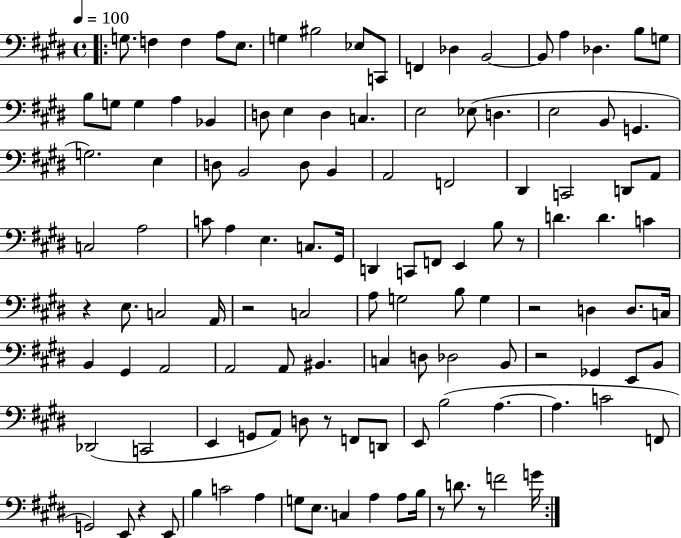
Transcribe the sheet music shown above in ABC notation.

X:1
T:
M:C
L:1/8
Q:1/4=100
K:E clef=bass
|: =G,3/2 =F,2 =F,2 A, E,3/2 | =G,2 ^B,4 _E, =C,, | =F,,2 _D,2 B,,4- | B,, A,2 _D,3 B, =G, |
B, =G, =G,2 A,2 _B,,2 | =D, E,2 =D,2 =C,3 | E,4 (_E, =D,3 | E,4 B,, =G,,3 |
=G,6) E,2 | =D, B,,4 =D, B,,2 | A,,4 =F,,4 | D,,2 =C,,4 =D,, A,, |
=C,4 A,4 | =C A,2 E,3 =C,3/2 G,,/2 | =D,,2 =C,, =F,, E,,2 B, z | =D3 =D3 =C2 |
z2 E,3/2 =C,4 A,,/2 | z4 =C,4 | A, =G,4 B, =G,2 | z4 =D,2 =D,3/2 =C,/2 |
B,,2 G,,2 A,,4 | A,,4 A,, ^B,,3 | =C,2 =D, _D,4 B,, | z4 _G,,2 E,, B,, |
(_D,,4 =C,,4 | E,,2 =G,, A,,) =D, z =F,, =D,, | E,, (B,4 A,3- | A,3 =C4 =F,, |
=G,,4) E,, z2 E,, | B,2 =C4 A,2 | =G, E,3/2 =C,2 A,2 A, B,/2 | z =D3/2 z =F4 =G/2 :|